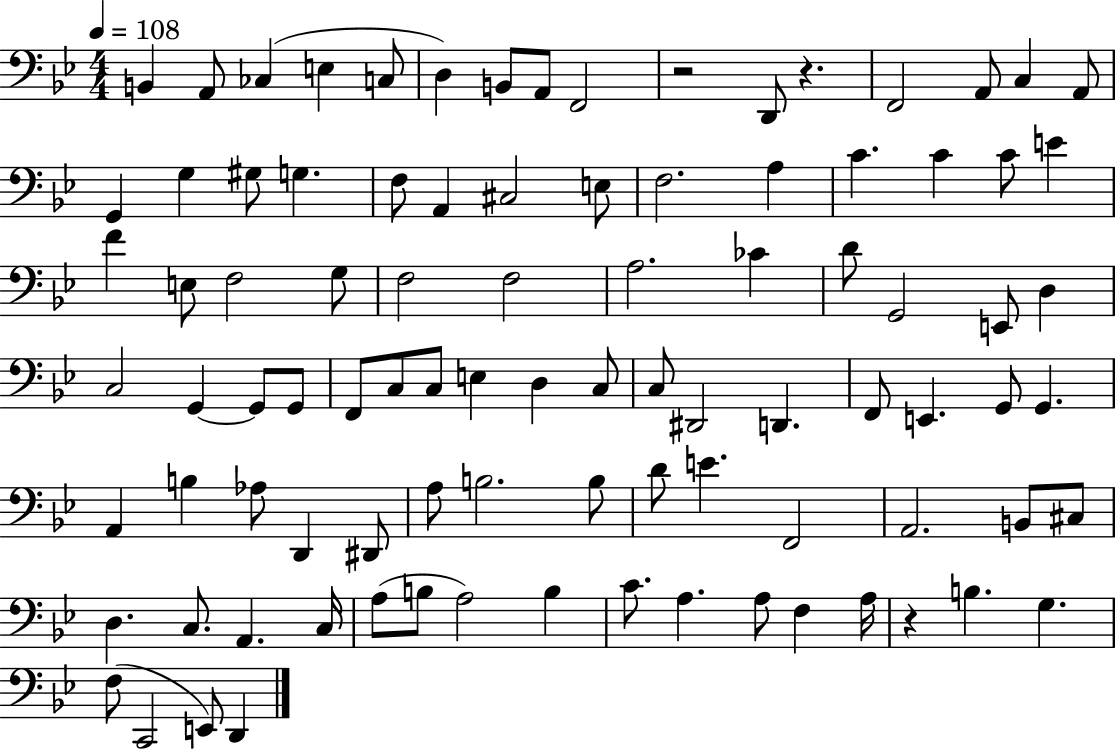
{
  \clef bass
  \numericTimeSignature
  \time 4/4
  \key bes \major
  \tempo 4 = 108
  b,4 a,8 ces4( e4 c8 | d4) b,8 a,8 f,2 | r2 d,8 r4. | f,2 a,8 c4 a,8 | \break g,4 g4 gis8 g4. | f8 a,4 cis2 e8 | f2. a4 | c'4. c'4 c'8 e'4 | \break f'4 e8 f2 g8 | f2 f2 | a2. ces'4 | d'8 g,2 e,8 d4 | \break c2 g,4~ g,8 g,8 | f,8 c8 c8 e4 d4 c8 | c8 dis,2 d,4. | f,8 e,4. g,8 g,4. | \break a,4 b4 aes8 d,4 dis,8 | a8 b2. b8 | d'8 e'4. f,2 | a,2. b,8 cis8 | \break d4. c8. a,4. c16 | a8( b8 a2) b4 | c'8. a4. a8 f4 a16 | r4 b4. g4. | \break f8( c,2 e,8) d,4 | \bar "|."
}